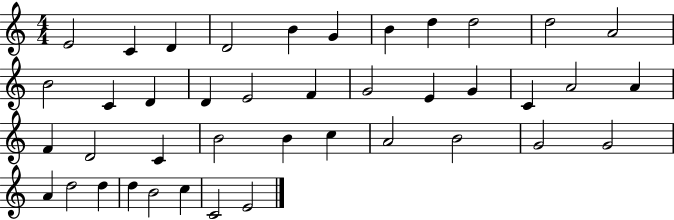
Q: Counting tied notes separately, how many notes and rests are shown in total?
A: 41